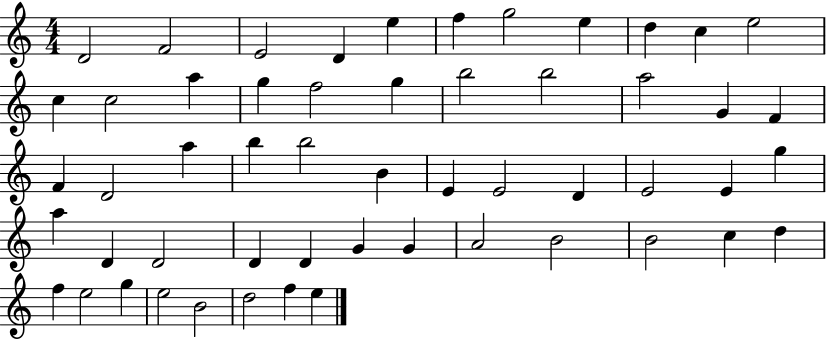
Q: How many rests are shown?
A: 0